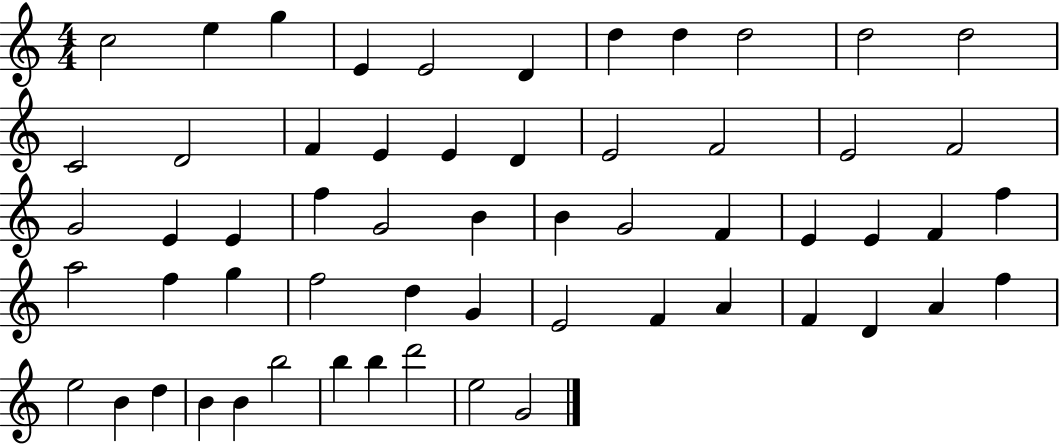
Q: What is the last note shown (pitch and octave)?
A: G4